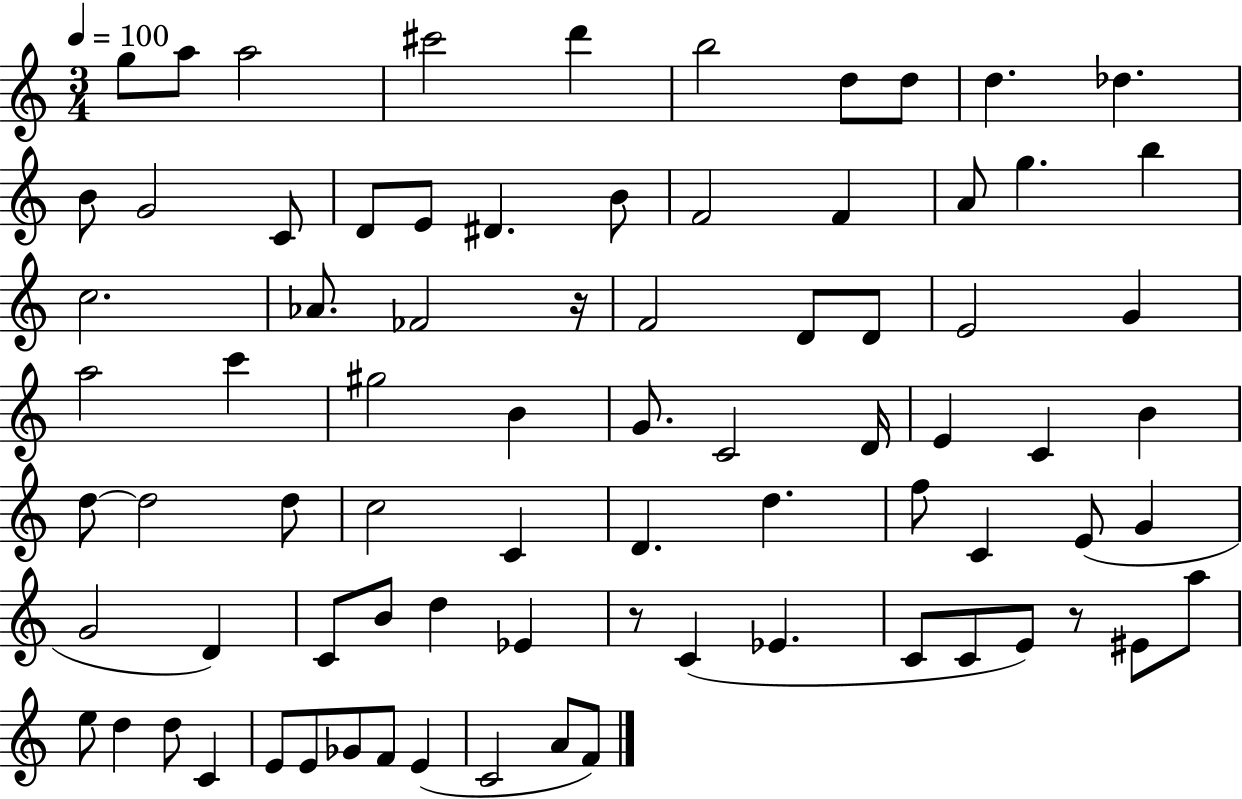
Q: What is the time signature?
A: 3/4